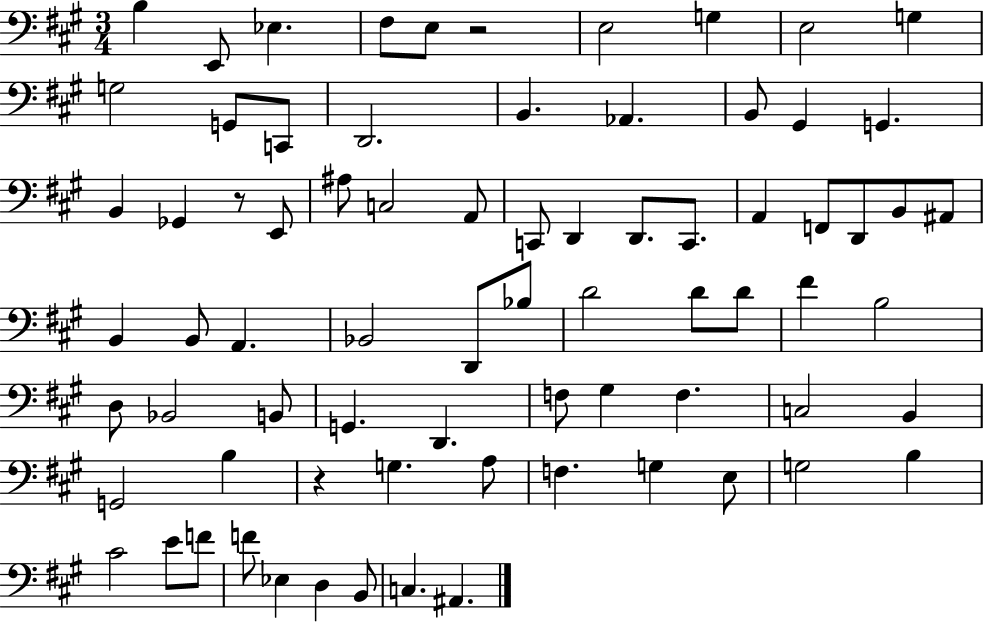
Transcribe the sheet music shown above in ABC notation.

X:1
T:
M:3/4
L:1/8
K:A clef=bass
B,2 E,, _E,3 | F, E, z4 | E,4 =G,2 | E,4 =G,2 |
=G,4 =G,, =C,, | D,,6 | B,,3 _A,,3 | B,, G,,2 =G,,3 |
B,,2 _G,,2 z E,, | ^A, =C,4 =A,, | =C,, D,,2 D,,3/2 =C,,3/2 | A,,2 =F,, D,, B,, ^A,, |
B,,2 B,, A,,3 | _B,,4 D,, _B, | D4 D D | F2 B,4 |
D, _B,,4 =B,, | =G,,3 D,,3 | =F, G,2 =F,3 | =C,4 B,,2 |
=G,,4 B,2 | z2 =G,3 A, | =F,3 =G,2 E, | =G,4 B,2 |
C4 E =F | =F _E,2 D,2 B,, | =C,3 ^A,,3 |]